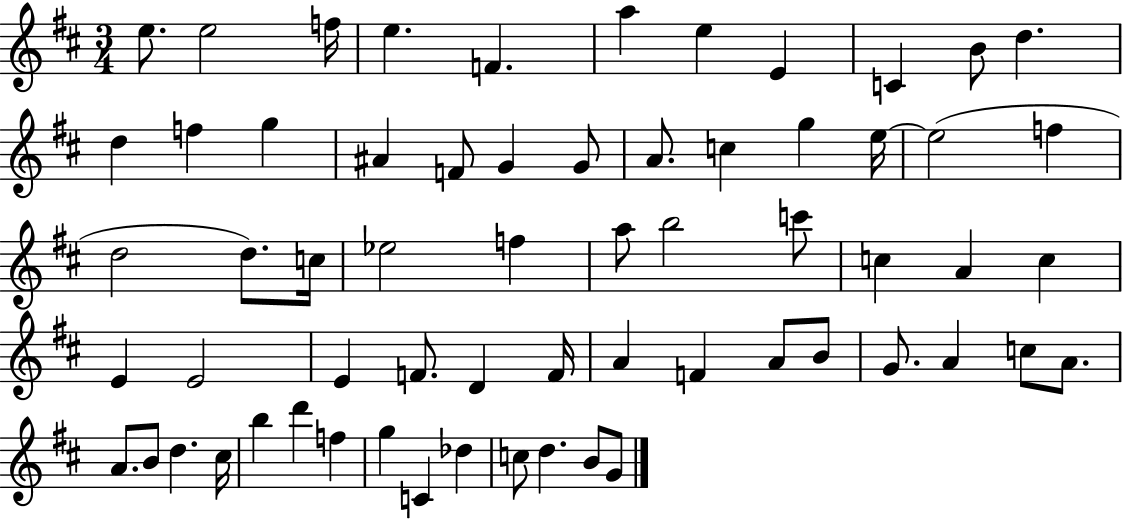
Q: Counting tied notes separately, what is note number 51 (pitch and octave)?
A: B4